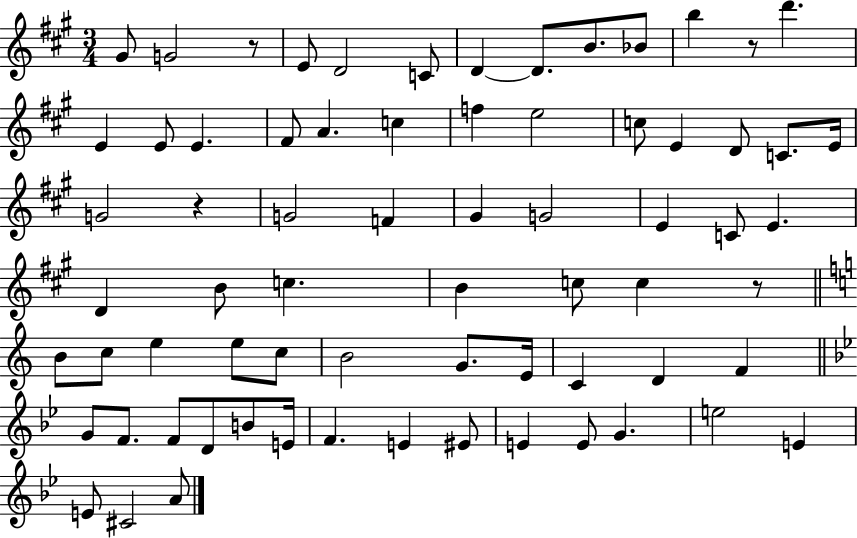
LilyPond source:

{
  \clef treble
  \numericTimeSignature
  \time 3/4
  \key a \major
  gis'8 g'2 r8 | e'8 d'2 c'8 | d'4~ d'8. b'8. bes'8 | b''4 r8 d'''4. | \break e'4 e'8 e'4. | fis'8 a'4. c''4 | f''4 e''2 | c''8 e'4 d'8 c'8. e'16 | \break g'2 r4 | g'2 f'4 | gis'4 g'2 | e'4 c'8 e'4. | \break d'4 b'8 c''4. | b'4 c''8 c''4 r8 | \bar "||" \break \key a \minor b'8 c''8 e''4 e''8 c''8 | b'2 g'8. e'16 | c'4 d'4 f'4 | \bar "||" \break \key g \minor g'8 f'8. f'8 d'8 b'8 e'16 | f'4. e'4 eis'8 | e'4 e'8 g'4. | e''2 e'4 | \break e'8 cis'2 a'8 | \bar "|."
}